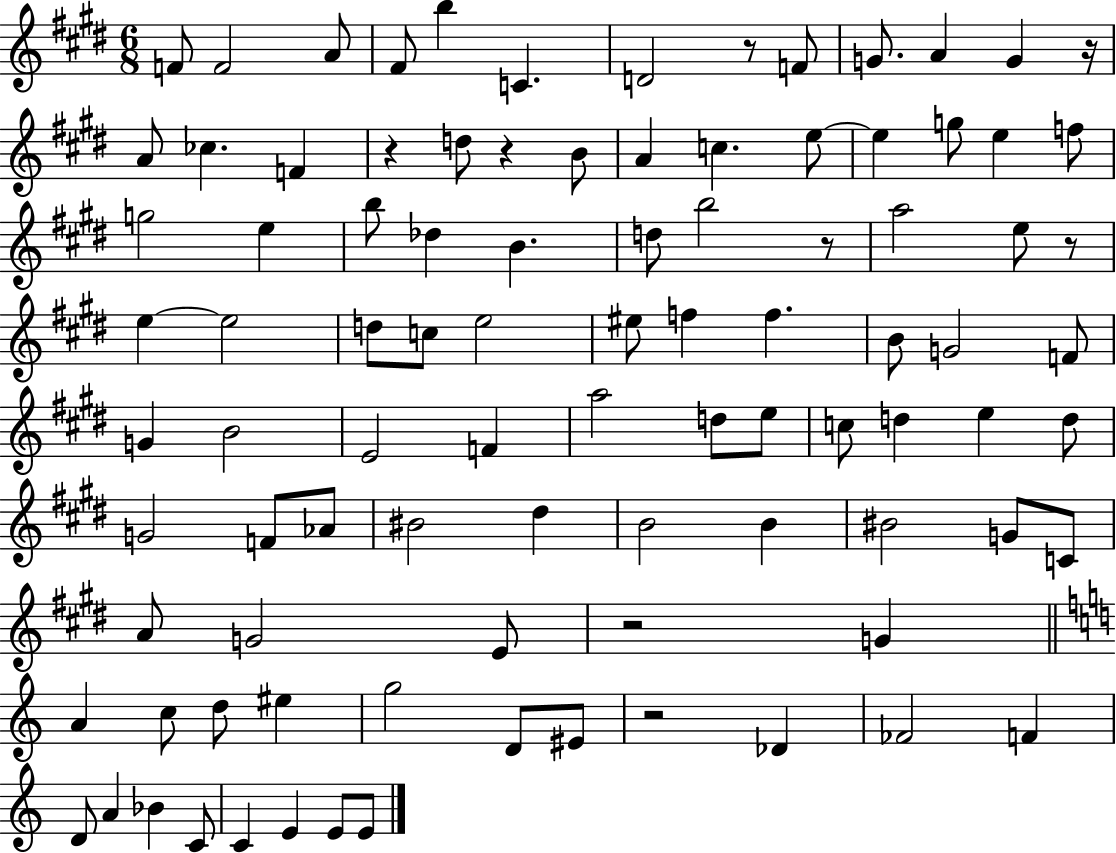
X:1
T:
M:6/8
L:1/8
K:E
=F =F4 A | F b2 =C3 | =D4 z =F | =G3/2 A2 =G2 z/2 |
A _c3 =F2 | z2 =d z2 B | A2 =c3 e- | e2 =g e2 =f |
=g4 e2 | b _d2 B3 | =d b4 z | a4 e z |
e2- e4 | =d =c e4 | ^e =f2 =f3 | B =G4 =F |
=G2 B4 | E4 =F2 | a4 =d e | =c =d2 e2 =d |
=G4 =F _A | ^B4 d2 | B4 B2 | ^B4 =G =C |
A =G4 E | z4 =G2 ||
K:C
A2 c d ^e2 | g4 D ^E | z4 _D2 | _F4 =F2 |
D A2 _B2 C | C2 E2 E E |]